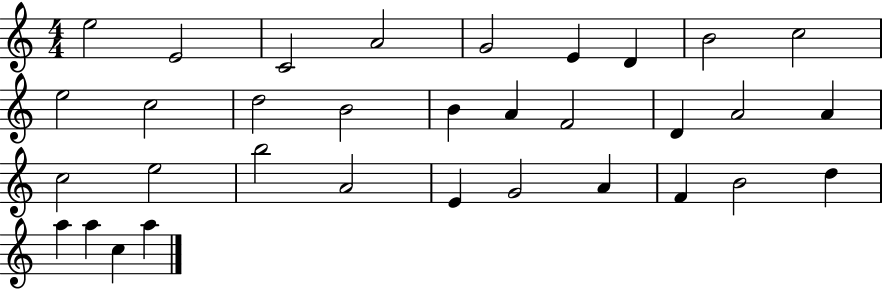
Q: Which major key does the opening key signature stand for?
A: C major